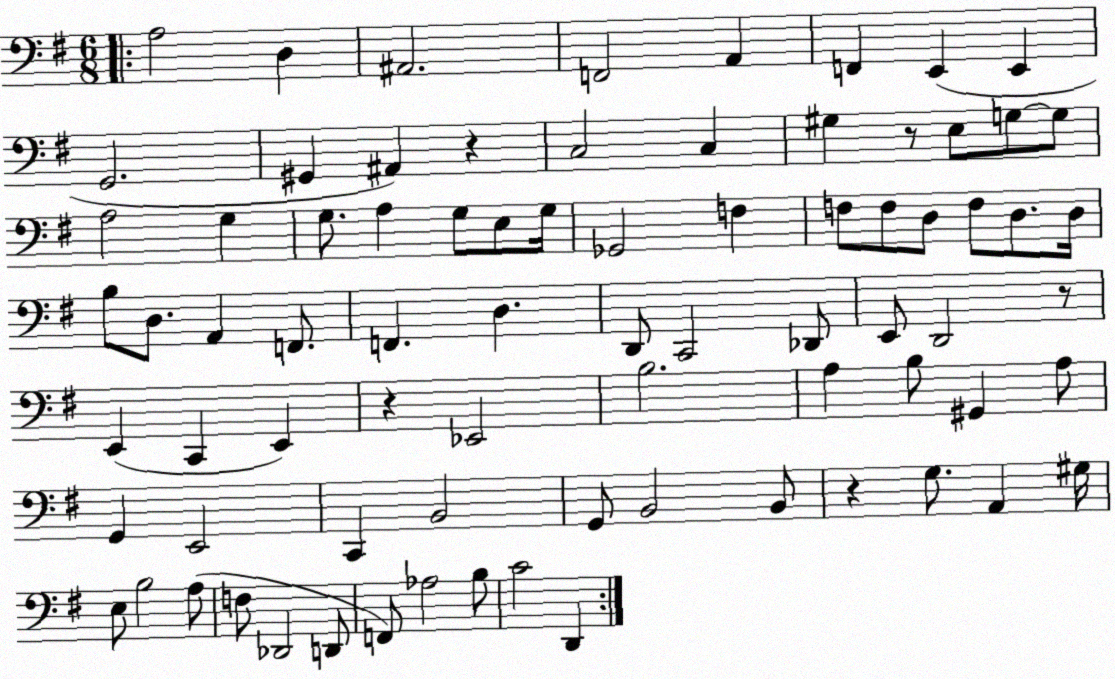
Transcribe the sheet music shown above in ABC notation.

X:1
T:
M:6/8
L:1/8
K:G clef=bass
|: A,4 D,2 | ^A,,6 | =F,,4 A,,2 | =F,,2 (E,,2 E,,2 |
G,,6 | ^G,,2 ^A,,2) z2 | C,4 C,2 | ^G,2 z E, =G,- =G, |
A,4 G,2 | G,3/2 A,2 G, E, G,/2 | _G,,4 =F,2 | =F, =F, D, =F, D,3/2 D,/2 |
B, D,3/2 A,,2 =F,,3/2 | =F,,3 D,3 | D,, C,,4 _D,, | E,, D,,4 z |
(E,,2 C,,2 E,,2) | z2 _E,,4 | B,6 | A,2 B, ^G,,2 A, |
G,,2 E,,4 | C,,2 B,,4 | G,, B,,4 B,, | z2 G,3/2 A,,2 ^G,/2 |
E, B,4 (A, | =F, _D,,4 =D,, | =F,,) _A,4 B, | C4 D,,2 :|